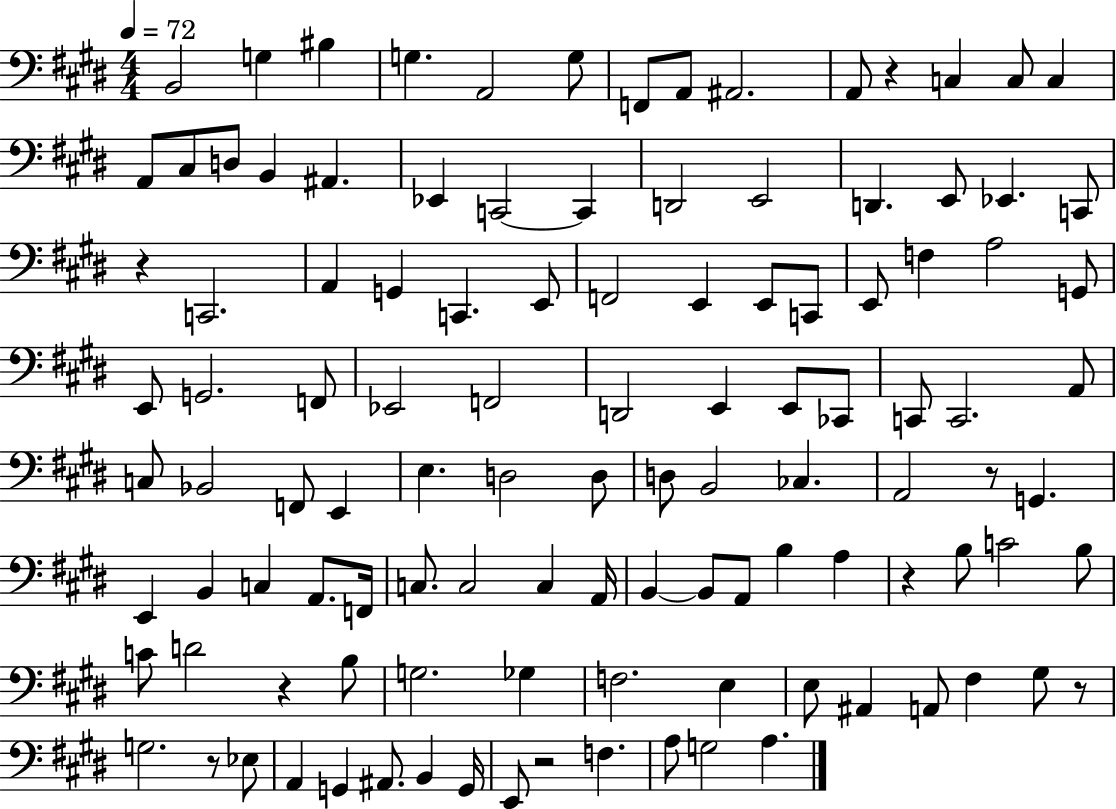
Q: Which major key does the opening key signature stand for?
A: E major